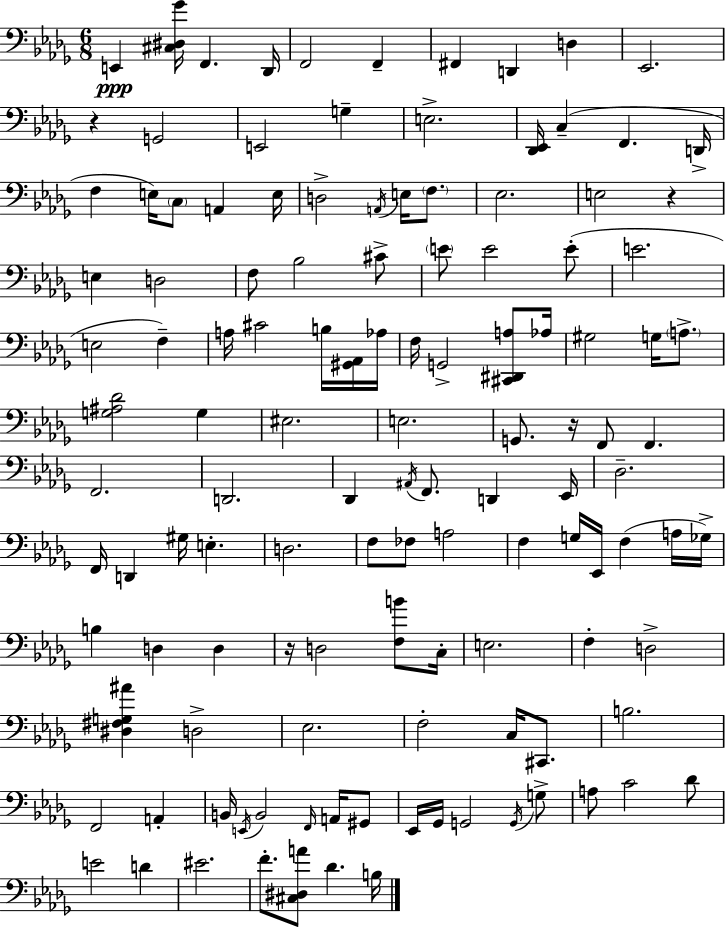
E2/q [C#3,D#3,Gb4]/s F2/q. Db2/s F2/h F2/q F#2/q D2/q D3/q Eb2/h. R/q G2/h E2/h G3/q E3/h. [Db2,Eb2]/s C3/q F2/q. D2/s F3/q E3/s C3/e A2/q E3/s D3/h {A2/s} E3/s F3/e. Eb3/h. E3/h R/q E3/q D3/h F3/e Bb3/h C#4/e E4/e E4/h E4/e E4/h. E3/h F3/q A3/s C#4/h B3/s [G#2,Ab2]/s Ab3/s F3/s G2/h [C#2,D#2,A3]/e Ab3/s G#3/h G3/s A3/e. [G3,A#3,Db4]/h G3/q E#3/h. E3/h. G2/e. R/s F2/e F2/q. F2/h. D2/h. Db2/q {A#2/s} F2/e. D2/q Eb2/s Db3/h. F2/s D2/q G#3/s E3/q. D3/h. F3/e Fb3/e A3/h F3/q G3/s Eb2/s F3/q A3/s Gb3/s B3/q D3/q D3/q R/s D3/h [F3,B4]/e C3/s E3/h. F3/q D3/h [D#3,F#3,G3,A#4]/q D3/h Eb3/h. F3/h C3/s C#2/e. B3/h. F2/h A2/q B2/s {E2/s} B2/h {F2/s} A2/s G#2/e Eb2/s Gb2/s G2/h {G2/s} G3/e A3/e C4/h Db4/e E4/h D4/q E#4/h. F4/e. [C#3,D#3,A4]/e Db4/q. B3/s